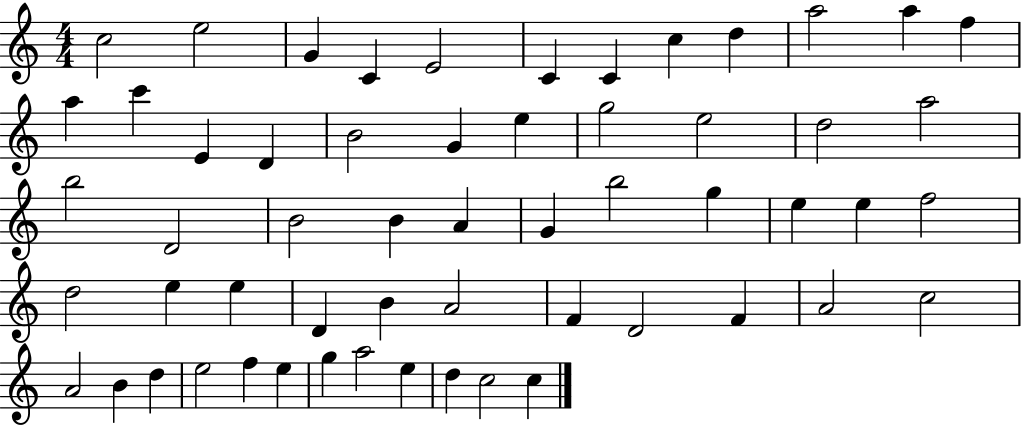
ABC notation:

X:1
T:
M:4/4
L:1/8
K:C
c4 e4 | G2 C2 E4 | C2 C2 c2 d2 | a4 a2 f2 |
a2 c'2 E2 D2 | B4 G2 e2 | g4 e4 | d4 a4 |
b4 D4 | B4 B2 A2 | G2 b4 g2 | e2 e2 f4 |
d4 e2 e2 | D2 B2 A4 | F2 D4 F2 | A4 c4 |
A4 B2 d2 | e4 f2 e2 | g2 a4 e2 | d2 c4 c2 |]